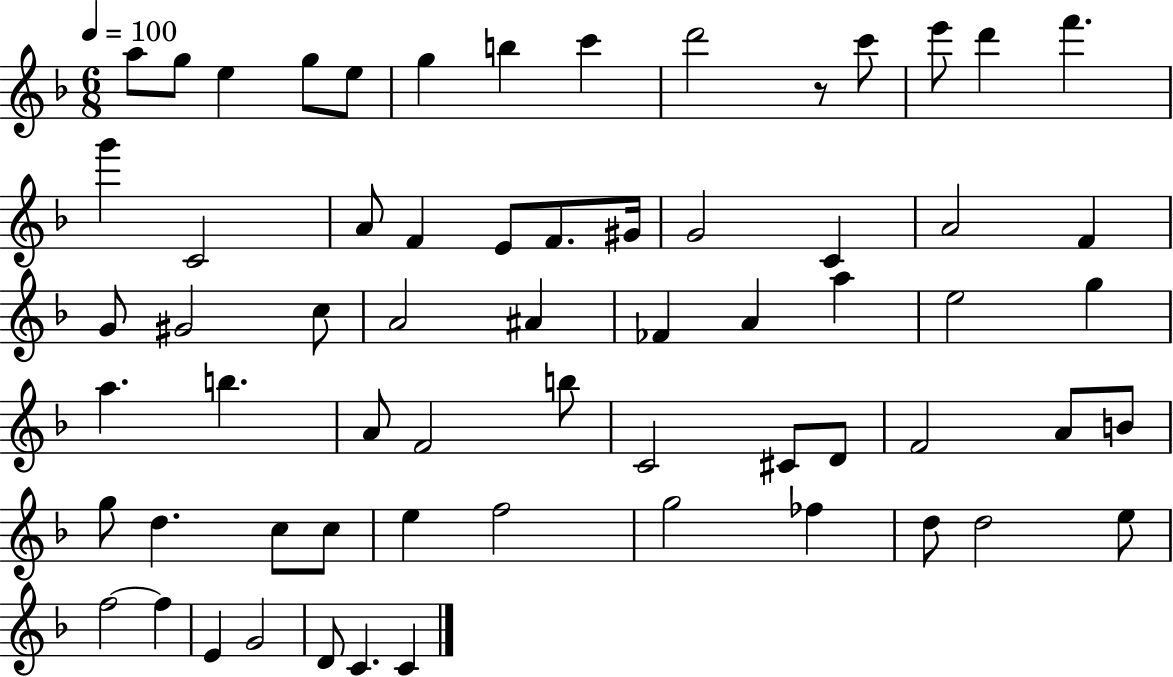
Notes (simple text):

A5/e G5/e E5/q G5/e E5/e G5/q B5/q C6/q D6/h R/e C6/e E6/e D6/q F6/q. G6/q C4/h A4/e F4/q E4/e F4/e. G#4/s G4/h C4/q A4/h F4/q G4/e G#4/h C5/e A4/h A#4/q Fb4/q A4/q A5/q E5/h G5/q A5/q. B5/q. A4/e F4/h B5/e C4/h C#4/e D4/e F4/h A4/e B4/e G5/e D5/q. C5/e C5/e E5/q F5/h G5/h Fb5/q D5/e D5/h E5/e F5/h F5/q E4/q G4/h D4/e C4/q. C4/q